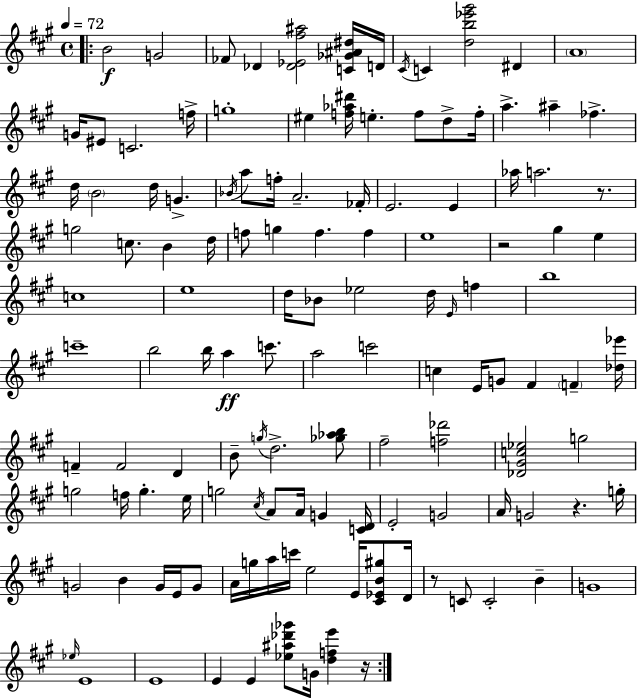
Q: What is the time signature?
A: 4/4